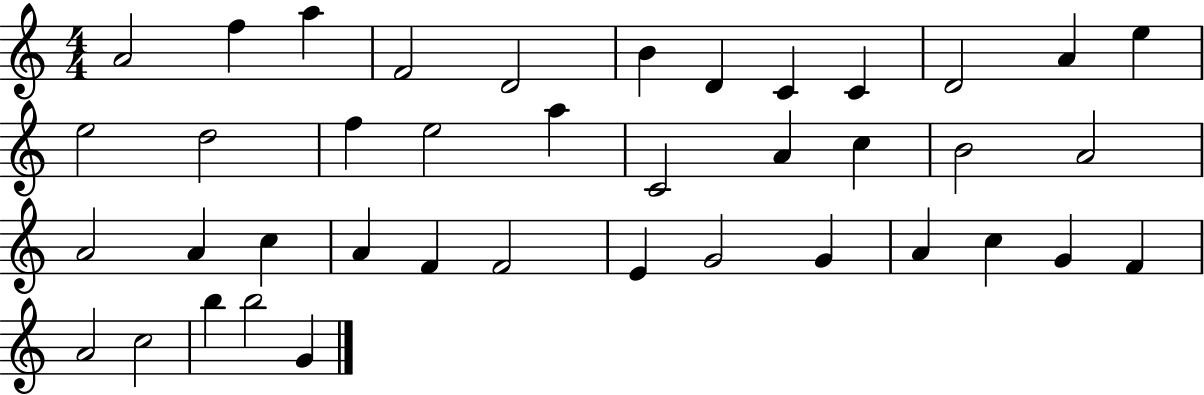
{
  \clef treble
  \numericTimeSignature
  \time 4/4
  \key c \major
  a'2 f''4 a''4 | f'2 d'2 | b'4 d'4 c'4 c'4 | d'2 a'4 e''4 | \break e''2 d''2 | f''4 e''2 a''4 | c'2 a'4 c''4 | b'2 a'2 | \break a'2 a'4 c''4 | a'4 f'4 f'2 | e'4 g'2 g'4 | a'4 c''4 g'4 f'4 | \break a'2 c''2 | b''4 b''2 g'4 | \bar "|."
}